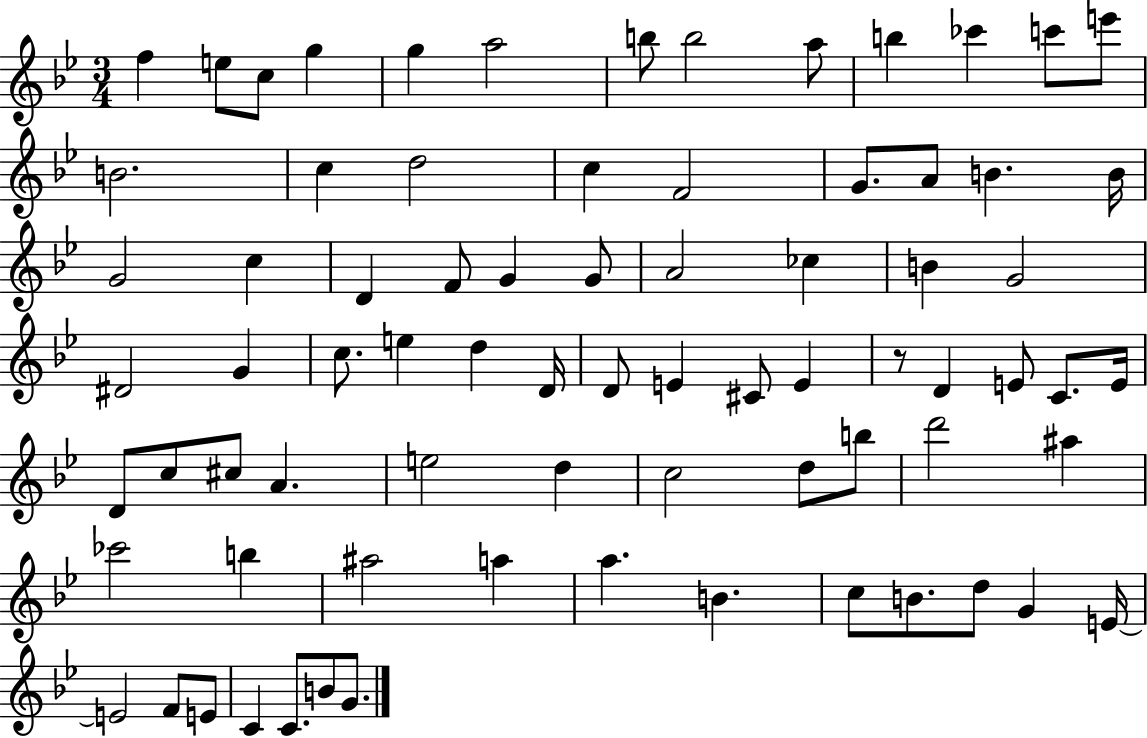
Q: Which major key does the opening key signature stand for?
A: Bb major